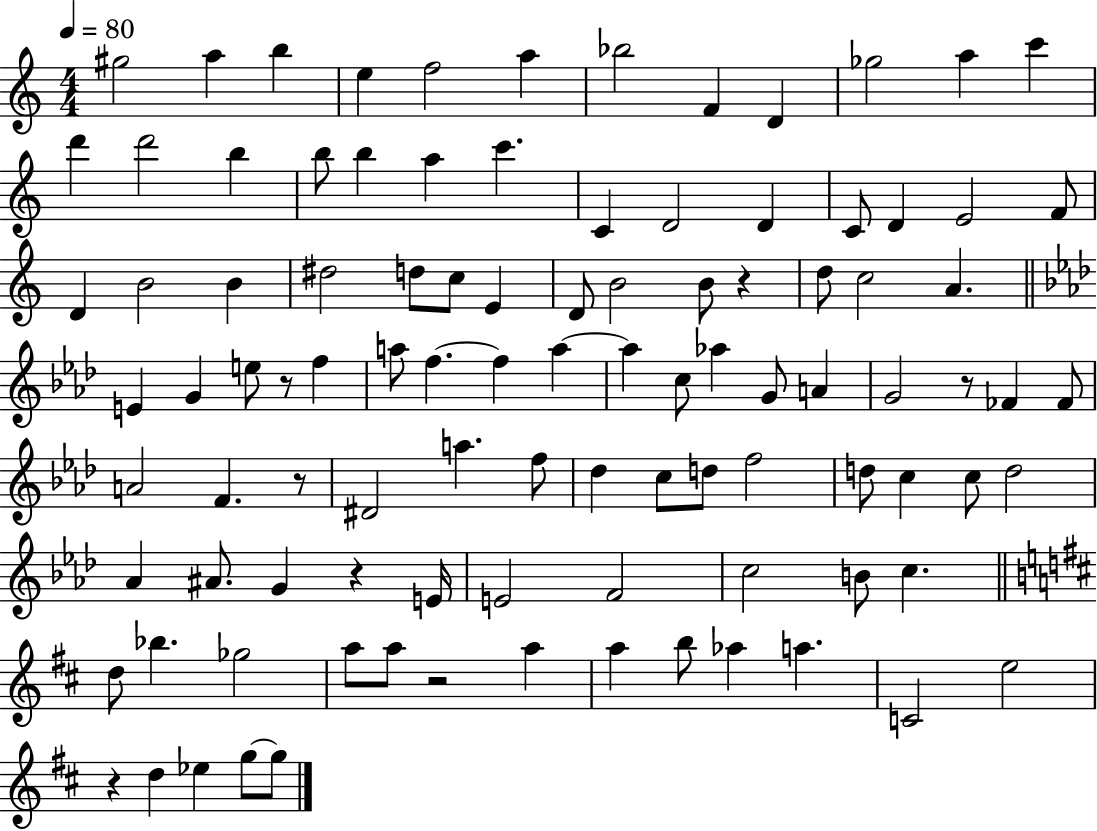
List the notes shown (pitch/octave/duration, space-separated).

G#5/h A5/q B5/q E5/q F5/h A5/q Bb5/h F4/q D4/q Gb5/h A5/q C6/q D6/q D6/h B5/q B5/e B5/q A5/q C6/q. C4/q D4/h D4/q C4/e D4/q E4/h F4/e D4/q B4/h B4/q D#5/h D5/e C5/e E4/q D4/e B4/h B4/e R/q D5/e C5/h A4/q. E4/q G4/q E5/e R/e F5/q A5/e F5/q. F5/q A5/q A5/q C5/e Ab5/q G4/e A4/q G4/h R/e Fb4/q Fb4/e A4/h F4/q. R/e D#4/h A5/q. F5/e Db5/q C5/e D5/e F5/h D5/e C5/q C5/e D5/h Ab4/q A#4/e. G4/q R/q E4/s E4/h F4/h C5/h B4/e C5/q. D5/e Bb5/q. Gb5/h A5/e A5/e R/h A5/q A5/q B5/e Ab5/q A5/q. C4/h E5/h R/q D5/q Eb5/q G5/e G5/e